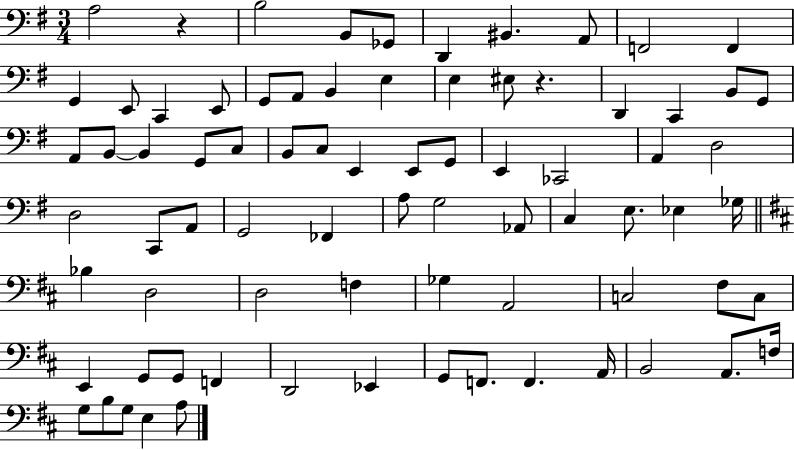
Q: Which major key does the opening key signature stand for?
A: G major